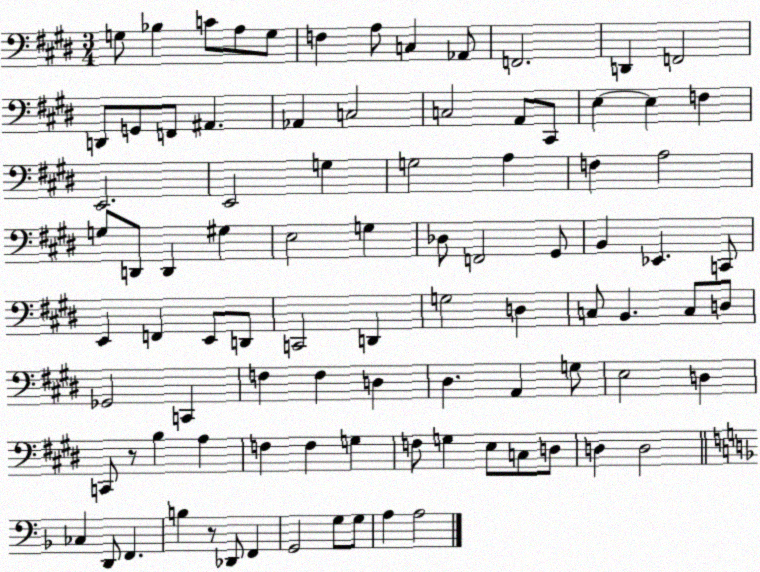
X:1
T:
M:3/4
L:1/8
K:E clef=bass
=G, _B,2 =C A, =G, | =F,2 A, =C,2 _A,, | =F,,6 | =D,,2 =F,,4 |
=D,, =G,, =F,, ^A,,3 | _A,,2 =C,4 | =C,4 A,, ^C,, | E,2- E,2 =F,2 |
E,,6 | E,,4 =G,2 | =G,4 A,2 | =F,2 A,4 |
=G, =D,, =D,,2 ^G,2 | E,4 =G,2 | _D, =F,,4 G,, | B,,2 _E,,3 =C,, |
E,,2 =F,,2 E,, =D,, | =C,,4 =D,,2 | =G,4 =D,2 | =C, B,,3 =C, =D, |
_G,,4 =C,,2 | =F,2 =F,2 =D,2 | D,3 A,,2 =G, | E,4 =D,2 |
=C,, z B,2 A,2 | =F,2 =F,2 =G,2 | =F, =G,2 E, =C, =D, | =D,2 =D,4 ||
K:Dm clef=bass
_C,2 D,, F,,3 | =B,2 z _D,, F,,2 | G,,4 G, G, | A,2 A,4 |]